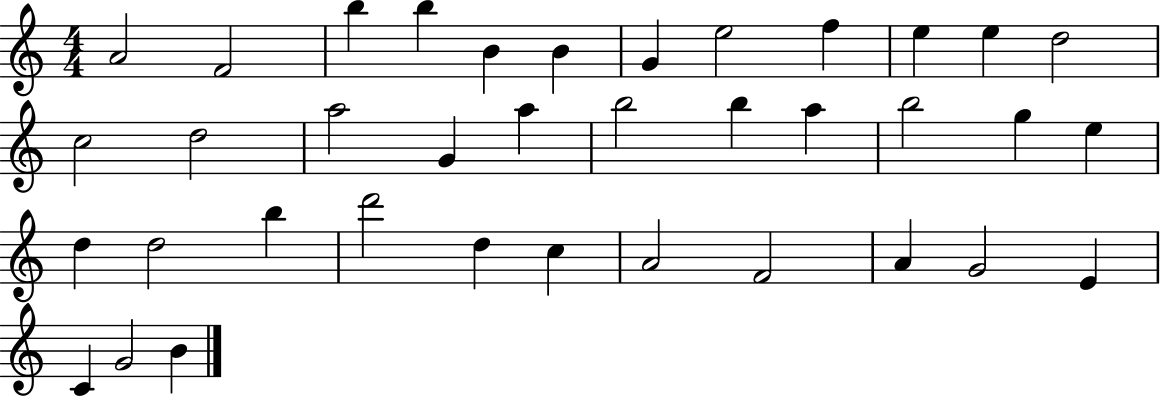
{
  \clef treble
  \numericTimeSignature
  \time 4/4
  \key c \major
  a'2 f'2 | b''4 b''4 b'4 b'4 | g'4 e''2 f''4 | e''4 e''4 d''2 | \break c''2 d''2 | a''2 g'4 a''4 | b''2 b''4 a''4 | b''2 g''4 e''4 | \break d''4 d''2 b''4 | d'''2 d''4 c''4 | a'2 f'2 | a'4 g'2 e'4 | \break c'4 g'2 b'4 | \bar "|."
}